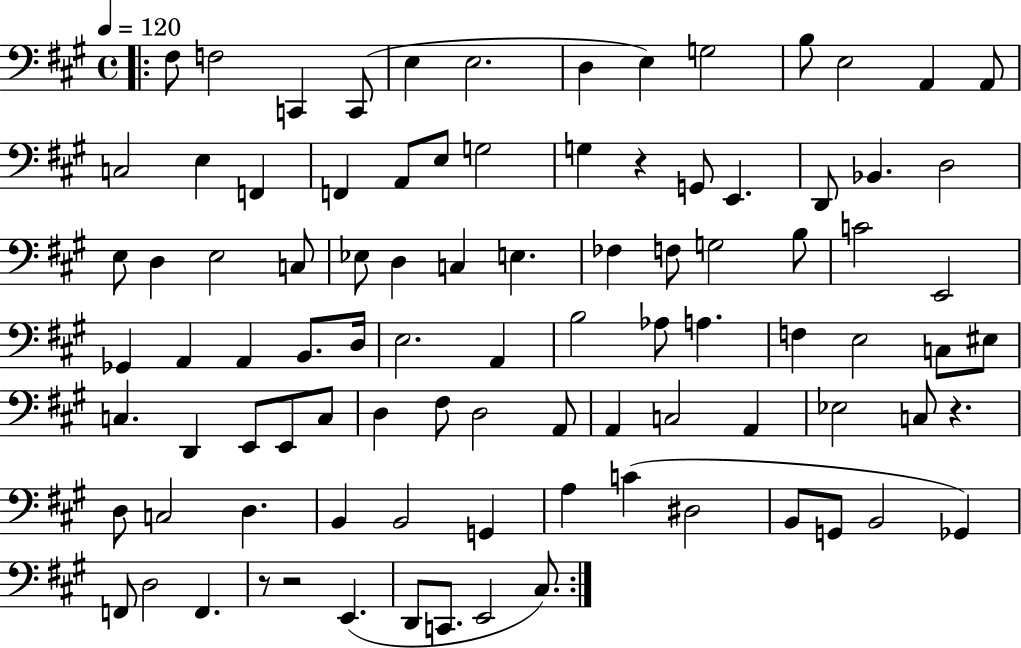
F#3/e F3/h C2/q C2/e E3/q E3/h. D3/q E3/q G3/h B3/e E3/h A2/q A2/e C3/h E3/q F2/q F2/q A2/e E3/e G3/h G3/q R/q G2/e E2/q. D2/e Bb2/q. D3/h E3/e D3/q E3/h C3/e Eb3/e D3/q C3/q E3/q. Fb3/q F3/e G3/h B3/e C4/h E2/h Gb2/q A2/q A2/q B2/e. D3/s E3/h. A2/q B3/h Ab3/e A3/q. F3/q E3/h C3/e E#3/e C3/q. D2/q E2/e E2/e C3/e D3/q F#3/e D3/h A2/e A2/q C3/h A2/q Eb3/h C3/e R/q. D3/e C3/h D3/q. B2/q B2/h G2/q A3/q C4/q D#3/h B2/e G2/e B2/h Gb2/q F2/e D3/h F2/q. R/e R/h E2/q. D2/e C2/e. E2/h C#3/e.